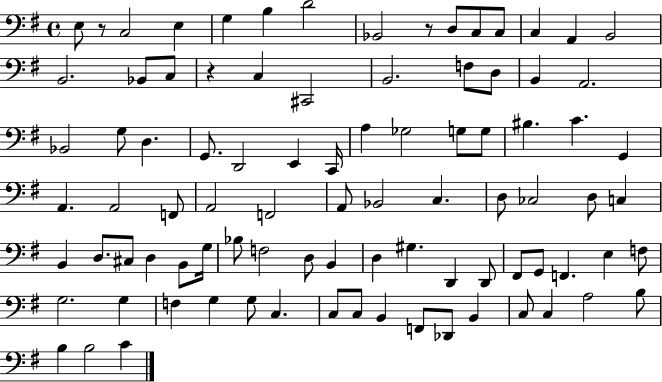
E3/e R/e C3/h E3/q G3/q B3/q D4/h Bb2/h R/e D3/e C3/e C3/e C3/q A2/q B2/h B2/h. Bb2/e C3/e R/q C3/q C#2/h B2/h. F3/e D3/e B2/q A2/h. Bb2/h G3/e D3/q. G2/e. D2/h E2/q C2/s A3/q Gb3/h G3/e G3/e B#3/q. C4/q. G2/q A2/q. A2/h F2/e A2/h F2/h A2/e Bb2/h C3/q. D3/e Cb3/h D3/e C3/q B2/q D3/e. C#3/e D3/q B2/e G3/s Bb3/e F3/h D3/e B2/q D3/q G#3/q. D2/q D2/e F#2/e G2/e F2/q. E3/q F3/e G3/h. G3/q F3/q G3/q G3/e C3/q. C3/e C3/e B2/q F2/e Db2/e B2/q C3/e C3/q A3/h B3/e B3/q B3/h C4/q